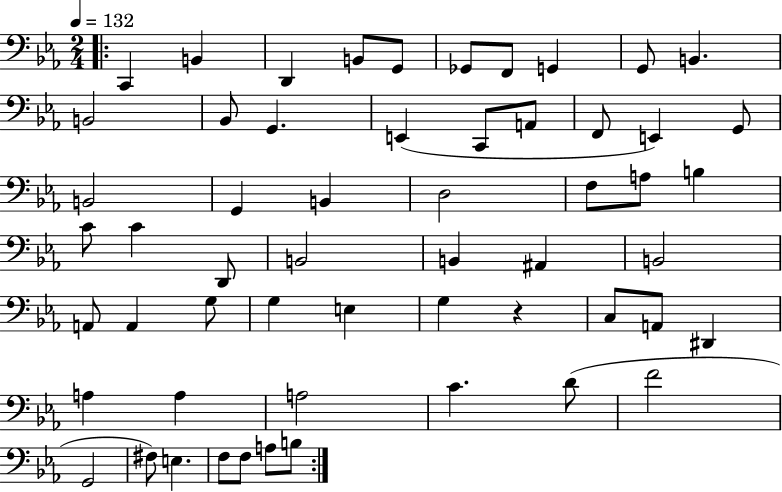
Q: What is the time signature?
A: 2/4